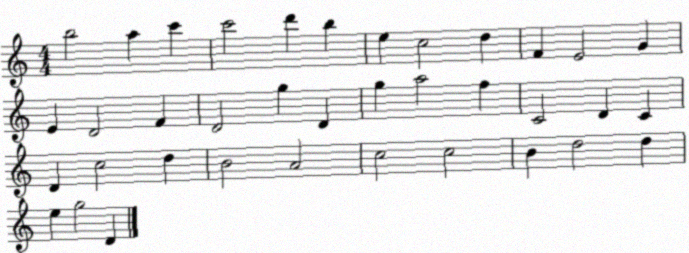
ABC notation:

X:1
T:
M:4/4
L:1/8
K:C
b4 a2 c'2 | c'4 d'2 b2 | e2 c4 d2 | F2 E4 G2 |
E2 D4 F2 | D4 g2 D2 | g2 a4 f2 | C4 D2 C2 |
D2 c4 d2 | B4 A4 | c4 c4 | B2 d4 d2 |
e2 g4 D2 |]